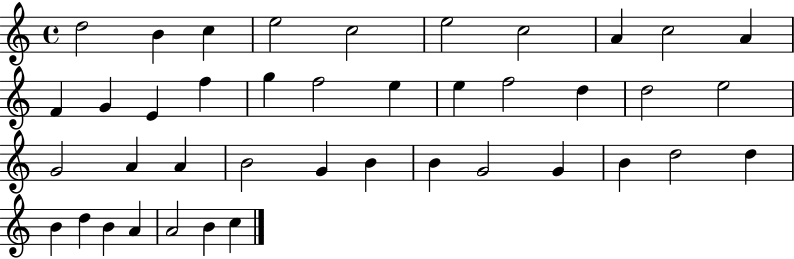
D5/h B4/q C5/q E5/h C5/h E5/h C5/h A4/q C5/h A4/q F4/q G4/q E4/q F5/q G5/q F5/h E5/q E5/q F5/h D5/q D5/h E5/h G4/h A4/q A4/q B4/h G4/q B4/q B4/q G4/h G4/q B4/q D5/h D5/q B4/q D5/q B4/q A4/q A4/h B4/q C5/q